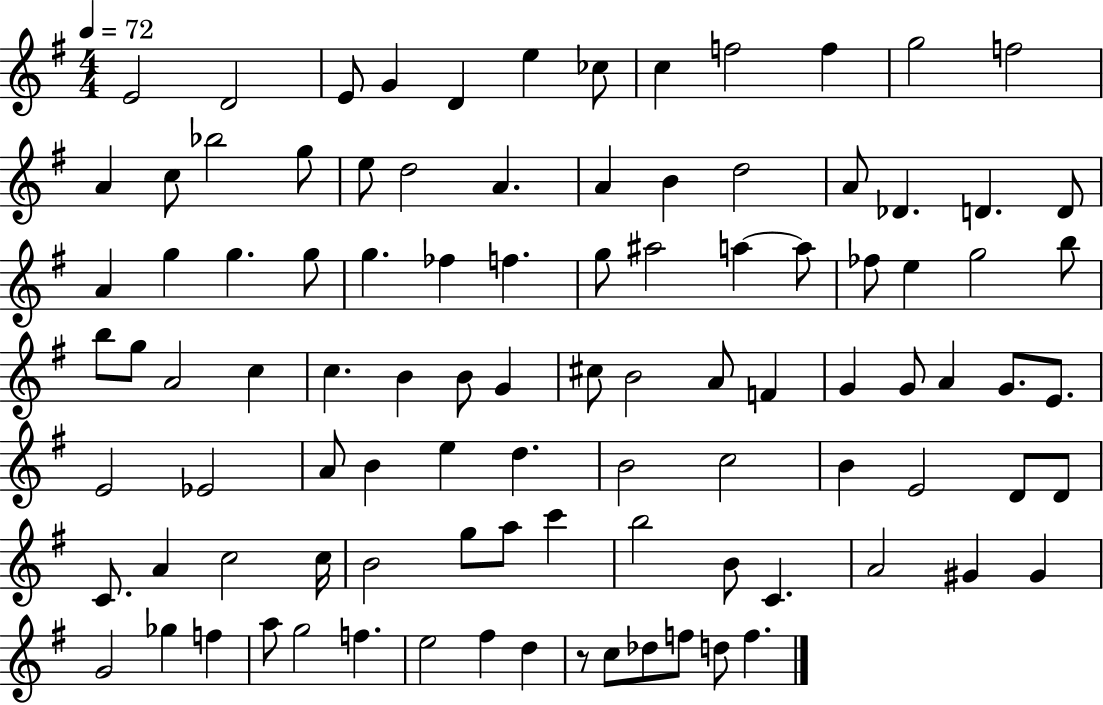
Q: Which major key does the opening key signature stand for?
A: G major